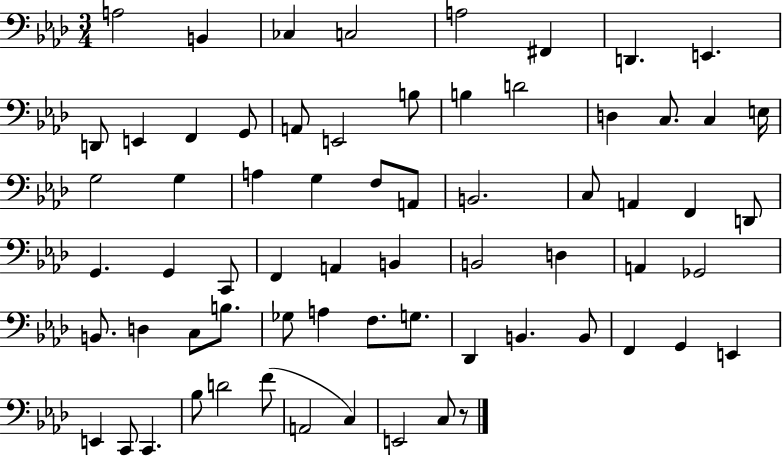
A3/h B2/q Cb3/q C3/h A3/h F#2/q D2/q. E2/q. D2/e E2/q F2/q G2/e A2/e E2/h B3/e B3/q D4/h D3/q C3/e. C3/q E3/s G3/h G3/q A3/q G3/q F3/e A2/e B2/h. C3/e A2/q F2/q D2/e G2/q. G2/q C2/e F2/q A2/q B2/q B2/h D3/q A2/q Gb2/h B2/e. D3/q C3/e B3/e. Gb3/e A3/q F3/e. G3/e. Db2/q B2/q. B2/e F2/q G2/q E2/q E2/q C2/e C2/q. Bb3/e D4/h F4/e A2/h C3/q E2/h C3/e R/e